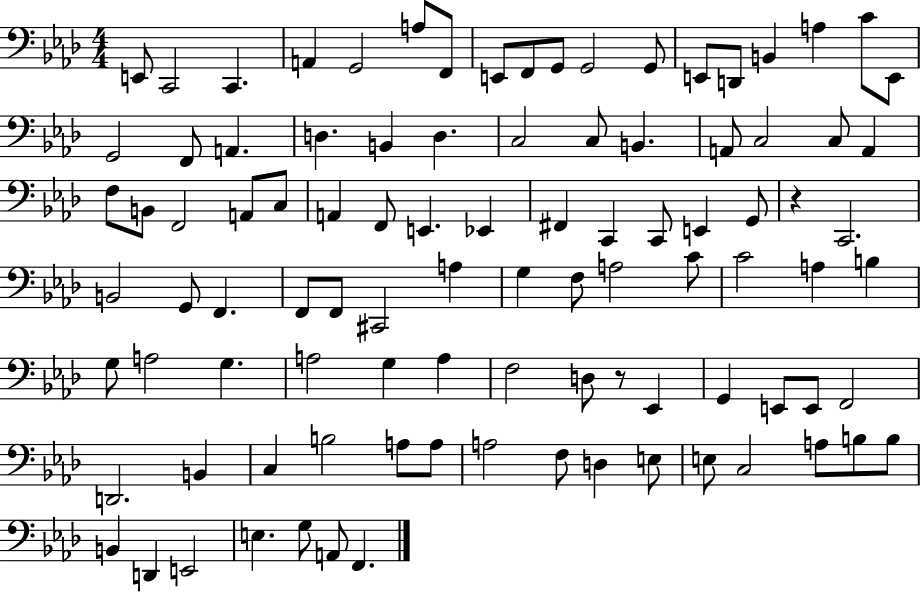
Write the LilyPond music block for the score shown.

{
  \clef bass
  \numericTimeSignature
  \time 4/4
  \key aes \major
  e,8 c,2 c,4. | a,4 g,2 a8 f,8 | e,8 f,8 g,8 g,2 g,8 | e,8 d,8 b,4 a4 c'8 e,8 | \break g,2 f,8 a,4. | d4. b,4 d4. | c2 c8 b,4. | a,8 c2 c8 a,4 | \break f8 b,8 f,2 a,8 c8 | a,4 f,8 e,4. ees,4 | fis,4 c,4 c,8 e,4 g,8 | r4 c,2. | \break b,2 g,8 f,4. | f,8 f,8 cis,2 a4 | g4 f8 a2 c'8 | c'2 a4 b4 | \break g8 a2 g4. | a2 g4 a4 | f2 d8 r8 ees,4 | g,4 e,8 e,8 f,2 | \break d,2. b,4 | c4 b2 a8 a8 | a2 f8 d4 e8 | e8 c2 a8 b8 b8 | \break b,4 d,4 e,2 | e4. g8 a,8 f,4. | \bar "|."
}